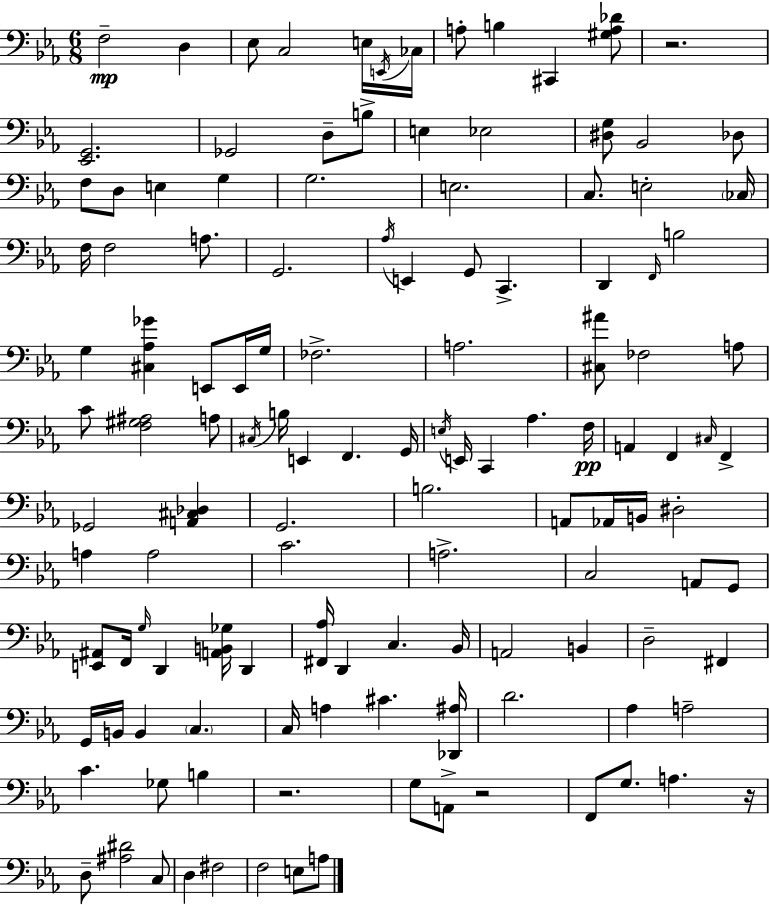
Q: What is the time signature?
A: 6/8